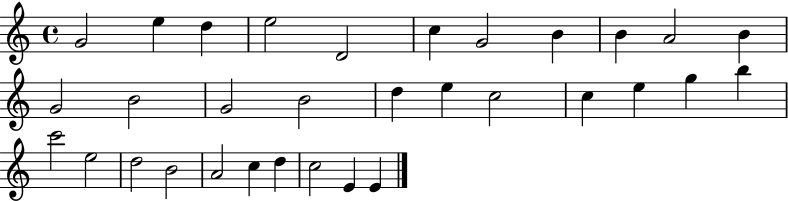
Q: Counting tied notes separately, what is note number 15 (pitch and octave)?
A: B4